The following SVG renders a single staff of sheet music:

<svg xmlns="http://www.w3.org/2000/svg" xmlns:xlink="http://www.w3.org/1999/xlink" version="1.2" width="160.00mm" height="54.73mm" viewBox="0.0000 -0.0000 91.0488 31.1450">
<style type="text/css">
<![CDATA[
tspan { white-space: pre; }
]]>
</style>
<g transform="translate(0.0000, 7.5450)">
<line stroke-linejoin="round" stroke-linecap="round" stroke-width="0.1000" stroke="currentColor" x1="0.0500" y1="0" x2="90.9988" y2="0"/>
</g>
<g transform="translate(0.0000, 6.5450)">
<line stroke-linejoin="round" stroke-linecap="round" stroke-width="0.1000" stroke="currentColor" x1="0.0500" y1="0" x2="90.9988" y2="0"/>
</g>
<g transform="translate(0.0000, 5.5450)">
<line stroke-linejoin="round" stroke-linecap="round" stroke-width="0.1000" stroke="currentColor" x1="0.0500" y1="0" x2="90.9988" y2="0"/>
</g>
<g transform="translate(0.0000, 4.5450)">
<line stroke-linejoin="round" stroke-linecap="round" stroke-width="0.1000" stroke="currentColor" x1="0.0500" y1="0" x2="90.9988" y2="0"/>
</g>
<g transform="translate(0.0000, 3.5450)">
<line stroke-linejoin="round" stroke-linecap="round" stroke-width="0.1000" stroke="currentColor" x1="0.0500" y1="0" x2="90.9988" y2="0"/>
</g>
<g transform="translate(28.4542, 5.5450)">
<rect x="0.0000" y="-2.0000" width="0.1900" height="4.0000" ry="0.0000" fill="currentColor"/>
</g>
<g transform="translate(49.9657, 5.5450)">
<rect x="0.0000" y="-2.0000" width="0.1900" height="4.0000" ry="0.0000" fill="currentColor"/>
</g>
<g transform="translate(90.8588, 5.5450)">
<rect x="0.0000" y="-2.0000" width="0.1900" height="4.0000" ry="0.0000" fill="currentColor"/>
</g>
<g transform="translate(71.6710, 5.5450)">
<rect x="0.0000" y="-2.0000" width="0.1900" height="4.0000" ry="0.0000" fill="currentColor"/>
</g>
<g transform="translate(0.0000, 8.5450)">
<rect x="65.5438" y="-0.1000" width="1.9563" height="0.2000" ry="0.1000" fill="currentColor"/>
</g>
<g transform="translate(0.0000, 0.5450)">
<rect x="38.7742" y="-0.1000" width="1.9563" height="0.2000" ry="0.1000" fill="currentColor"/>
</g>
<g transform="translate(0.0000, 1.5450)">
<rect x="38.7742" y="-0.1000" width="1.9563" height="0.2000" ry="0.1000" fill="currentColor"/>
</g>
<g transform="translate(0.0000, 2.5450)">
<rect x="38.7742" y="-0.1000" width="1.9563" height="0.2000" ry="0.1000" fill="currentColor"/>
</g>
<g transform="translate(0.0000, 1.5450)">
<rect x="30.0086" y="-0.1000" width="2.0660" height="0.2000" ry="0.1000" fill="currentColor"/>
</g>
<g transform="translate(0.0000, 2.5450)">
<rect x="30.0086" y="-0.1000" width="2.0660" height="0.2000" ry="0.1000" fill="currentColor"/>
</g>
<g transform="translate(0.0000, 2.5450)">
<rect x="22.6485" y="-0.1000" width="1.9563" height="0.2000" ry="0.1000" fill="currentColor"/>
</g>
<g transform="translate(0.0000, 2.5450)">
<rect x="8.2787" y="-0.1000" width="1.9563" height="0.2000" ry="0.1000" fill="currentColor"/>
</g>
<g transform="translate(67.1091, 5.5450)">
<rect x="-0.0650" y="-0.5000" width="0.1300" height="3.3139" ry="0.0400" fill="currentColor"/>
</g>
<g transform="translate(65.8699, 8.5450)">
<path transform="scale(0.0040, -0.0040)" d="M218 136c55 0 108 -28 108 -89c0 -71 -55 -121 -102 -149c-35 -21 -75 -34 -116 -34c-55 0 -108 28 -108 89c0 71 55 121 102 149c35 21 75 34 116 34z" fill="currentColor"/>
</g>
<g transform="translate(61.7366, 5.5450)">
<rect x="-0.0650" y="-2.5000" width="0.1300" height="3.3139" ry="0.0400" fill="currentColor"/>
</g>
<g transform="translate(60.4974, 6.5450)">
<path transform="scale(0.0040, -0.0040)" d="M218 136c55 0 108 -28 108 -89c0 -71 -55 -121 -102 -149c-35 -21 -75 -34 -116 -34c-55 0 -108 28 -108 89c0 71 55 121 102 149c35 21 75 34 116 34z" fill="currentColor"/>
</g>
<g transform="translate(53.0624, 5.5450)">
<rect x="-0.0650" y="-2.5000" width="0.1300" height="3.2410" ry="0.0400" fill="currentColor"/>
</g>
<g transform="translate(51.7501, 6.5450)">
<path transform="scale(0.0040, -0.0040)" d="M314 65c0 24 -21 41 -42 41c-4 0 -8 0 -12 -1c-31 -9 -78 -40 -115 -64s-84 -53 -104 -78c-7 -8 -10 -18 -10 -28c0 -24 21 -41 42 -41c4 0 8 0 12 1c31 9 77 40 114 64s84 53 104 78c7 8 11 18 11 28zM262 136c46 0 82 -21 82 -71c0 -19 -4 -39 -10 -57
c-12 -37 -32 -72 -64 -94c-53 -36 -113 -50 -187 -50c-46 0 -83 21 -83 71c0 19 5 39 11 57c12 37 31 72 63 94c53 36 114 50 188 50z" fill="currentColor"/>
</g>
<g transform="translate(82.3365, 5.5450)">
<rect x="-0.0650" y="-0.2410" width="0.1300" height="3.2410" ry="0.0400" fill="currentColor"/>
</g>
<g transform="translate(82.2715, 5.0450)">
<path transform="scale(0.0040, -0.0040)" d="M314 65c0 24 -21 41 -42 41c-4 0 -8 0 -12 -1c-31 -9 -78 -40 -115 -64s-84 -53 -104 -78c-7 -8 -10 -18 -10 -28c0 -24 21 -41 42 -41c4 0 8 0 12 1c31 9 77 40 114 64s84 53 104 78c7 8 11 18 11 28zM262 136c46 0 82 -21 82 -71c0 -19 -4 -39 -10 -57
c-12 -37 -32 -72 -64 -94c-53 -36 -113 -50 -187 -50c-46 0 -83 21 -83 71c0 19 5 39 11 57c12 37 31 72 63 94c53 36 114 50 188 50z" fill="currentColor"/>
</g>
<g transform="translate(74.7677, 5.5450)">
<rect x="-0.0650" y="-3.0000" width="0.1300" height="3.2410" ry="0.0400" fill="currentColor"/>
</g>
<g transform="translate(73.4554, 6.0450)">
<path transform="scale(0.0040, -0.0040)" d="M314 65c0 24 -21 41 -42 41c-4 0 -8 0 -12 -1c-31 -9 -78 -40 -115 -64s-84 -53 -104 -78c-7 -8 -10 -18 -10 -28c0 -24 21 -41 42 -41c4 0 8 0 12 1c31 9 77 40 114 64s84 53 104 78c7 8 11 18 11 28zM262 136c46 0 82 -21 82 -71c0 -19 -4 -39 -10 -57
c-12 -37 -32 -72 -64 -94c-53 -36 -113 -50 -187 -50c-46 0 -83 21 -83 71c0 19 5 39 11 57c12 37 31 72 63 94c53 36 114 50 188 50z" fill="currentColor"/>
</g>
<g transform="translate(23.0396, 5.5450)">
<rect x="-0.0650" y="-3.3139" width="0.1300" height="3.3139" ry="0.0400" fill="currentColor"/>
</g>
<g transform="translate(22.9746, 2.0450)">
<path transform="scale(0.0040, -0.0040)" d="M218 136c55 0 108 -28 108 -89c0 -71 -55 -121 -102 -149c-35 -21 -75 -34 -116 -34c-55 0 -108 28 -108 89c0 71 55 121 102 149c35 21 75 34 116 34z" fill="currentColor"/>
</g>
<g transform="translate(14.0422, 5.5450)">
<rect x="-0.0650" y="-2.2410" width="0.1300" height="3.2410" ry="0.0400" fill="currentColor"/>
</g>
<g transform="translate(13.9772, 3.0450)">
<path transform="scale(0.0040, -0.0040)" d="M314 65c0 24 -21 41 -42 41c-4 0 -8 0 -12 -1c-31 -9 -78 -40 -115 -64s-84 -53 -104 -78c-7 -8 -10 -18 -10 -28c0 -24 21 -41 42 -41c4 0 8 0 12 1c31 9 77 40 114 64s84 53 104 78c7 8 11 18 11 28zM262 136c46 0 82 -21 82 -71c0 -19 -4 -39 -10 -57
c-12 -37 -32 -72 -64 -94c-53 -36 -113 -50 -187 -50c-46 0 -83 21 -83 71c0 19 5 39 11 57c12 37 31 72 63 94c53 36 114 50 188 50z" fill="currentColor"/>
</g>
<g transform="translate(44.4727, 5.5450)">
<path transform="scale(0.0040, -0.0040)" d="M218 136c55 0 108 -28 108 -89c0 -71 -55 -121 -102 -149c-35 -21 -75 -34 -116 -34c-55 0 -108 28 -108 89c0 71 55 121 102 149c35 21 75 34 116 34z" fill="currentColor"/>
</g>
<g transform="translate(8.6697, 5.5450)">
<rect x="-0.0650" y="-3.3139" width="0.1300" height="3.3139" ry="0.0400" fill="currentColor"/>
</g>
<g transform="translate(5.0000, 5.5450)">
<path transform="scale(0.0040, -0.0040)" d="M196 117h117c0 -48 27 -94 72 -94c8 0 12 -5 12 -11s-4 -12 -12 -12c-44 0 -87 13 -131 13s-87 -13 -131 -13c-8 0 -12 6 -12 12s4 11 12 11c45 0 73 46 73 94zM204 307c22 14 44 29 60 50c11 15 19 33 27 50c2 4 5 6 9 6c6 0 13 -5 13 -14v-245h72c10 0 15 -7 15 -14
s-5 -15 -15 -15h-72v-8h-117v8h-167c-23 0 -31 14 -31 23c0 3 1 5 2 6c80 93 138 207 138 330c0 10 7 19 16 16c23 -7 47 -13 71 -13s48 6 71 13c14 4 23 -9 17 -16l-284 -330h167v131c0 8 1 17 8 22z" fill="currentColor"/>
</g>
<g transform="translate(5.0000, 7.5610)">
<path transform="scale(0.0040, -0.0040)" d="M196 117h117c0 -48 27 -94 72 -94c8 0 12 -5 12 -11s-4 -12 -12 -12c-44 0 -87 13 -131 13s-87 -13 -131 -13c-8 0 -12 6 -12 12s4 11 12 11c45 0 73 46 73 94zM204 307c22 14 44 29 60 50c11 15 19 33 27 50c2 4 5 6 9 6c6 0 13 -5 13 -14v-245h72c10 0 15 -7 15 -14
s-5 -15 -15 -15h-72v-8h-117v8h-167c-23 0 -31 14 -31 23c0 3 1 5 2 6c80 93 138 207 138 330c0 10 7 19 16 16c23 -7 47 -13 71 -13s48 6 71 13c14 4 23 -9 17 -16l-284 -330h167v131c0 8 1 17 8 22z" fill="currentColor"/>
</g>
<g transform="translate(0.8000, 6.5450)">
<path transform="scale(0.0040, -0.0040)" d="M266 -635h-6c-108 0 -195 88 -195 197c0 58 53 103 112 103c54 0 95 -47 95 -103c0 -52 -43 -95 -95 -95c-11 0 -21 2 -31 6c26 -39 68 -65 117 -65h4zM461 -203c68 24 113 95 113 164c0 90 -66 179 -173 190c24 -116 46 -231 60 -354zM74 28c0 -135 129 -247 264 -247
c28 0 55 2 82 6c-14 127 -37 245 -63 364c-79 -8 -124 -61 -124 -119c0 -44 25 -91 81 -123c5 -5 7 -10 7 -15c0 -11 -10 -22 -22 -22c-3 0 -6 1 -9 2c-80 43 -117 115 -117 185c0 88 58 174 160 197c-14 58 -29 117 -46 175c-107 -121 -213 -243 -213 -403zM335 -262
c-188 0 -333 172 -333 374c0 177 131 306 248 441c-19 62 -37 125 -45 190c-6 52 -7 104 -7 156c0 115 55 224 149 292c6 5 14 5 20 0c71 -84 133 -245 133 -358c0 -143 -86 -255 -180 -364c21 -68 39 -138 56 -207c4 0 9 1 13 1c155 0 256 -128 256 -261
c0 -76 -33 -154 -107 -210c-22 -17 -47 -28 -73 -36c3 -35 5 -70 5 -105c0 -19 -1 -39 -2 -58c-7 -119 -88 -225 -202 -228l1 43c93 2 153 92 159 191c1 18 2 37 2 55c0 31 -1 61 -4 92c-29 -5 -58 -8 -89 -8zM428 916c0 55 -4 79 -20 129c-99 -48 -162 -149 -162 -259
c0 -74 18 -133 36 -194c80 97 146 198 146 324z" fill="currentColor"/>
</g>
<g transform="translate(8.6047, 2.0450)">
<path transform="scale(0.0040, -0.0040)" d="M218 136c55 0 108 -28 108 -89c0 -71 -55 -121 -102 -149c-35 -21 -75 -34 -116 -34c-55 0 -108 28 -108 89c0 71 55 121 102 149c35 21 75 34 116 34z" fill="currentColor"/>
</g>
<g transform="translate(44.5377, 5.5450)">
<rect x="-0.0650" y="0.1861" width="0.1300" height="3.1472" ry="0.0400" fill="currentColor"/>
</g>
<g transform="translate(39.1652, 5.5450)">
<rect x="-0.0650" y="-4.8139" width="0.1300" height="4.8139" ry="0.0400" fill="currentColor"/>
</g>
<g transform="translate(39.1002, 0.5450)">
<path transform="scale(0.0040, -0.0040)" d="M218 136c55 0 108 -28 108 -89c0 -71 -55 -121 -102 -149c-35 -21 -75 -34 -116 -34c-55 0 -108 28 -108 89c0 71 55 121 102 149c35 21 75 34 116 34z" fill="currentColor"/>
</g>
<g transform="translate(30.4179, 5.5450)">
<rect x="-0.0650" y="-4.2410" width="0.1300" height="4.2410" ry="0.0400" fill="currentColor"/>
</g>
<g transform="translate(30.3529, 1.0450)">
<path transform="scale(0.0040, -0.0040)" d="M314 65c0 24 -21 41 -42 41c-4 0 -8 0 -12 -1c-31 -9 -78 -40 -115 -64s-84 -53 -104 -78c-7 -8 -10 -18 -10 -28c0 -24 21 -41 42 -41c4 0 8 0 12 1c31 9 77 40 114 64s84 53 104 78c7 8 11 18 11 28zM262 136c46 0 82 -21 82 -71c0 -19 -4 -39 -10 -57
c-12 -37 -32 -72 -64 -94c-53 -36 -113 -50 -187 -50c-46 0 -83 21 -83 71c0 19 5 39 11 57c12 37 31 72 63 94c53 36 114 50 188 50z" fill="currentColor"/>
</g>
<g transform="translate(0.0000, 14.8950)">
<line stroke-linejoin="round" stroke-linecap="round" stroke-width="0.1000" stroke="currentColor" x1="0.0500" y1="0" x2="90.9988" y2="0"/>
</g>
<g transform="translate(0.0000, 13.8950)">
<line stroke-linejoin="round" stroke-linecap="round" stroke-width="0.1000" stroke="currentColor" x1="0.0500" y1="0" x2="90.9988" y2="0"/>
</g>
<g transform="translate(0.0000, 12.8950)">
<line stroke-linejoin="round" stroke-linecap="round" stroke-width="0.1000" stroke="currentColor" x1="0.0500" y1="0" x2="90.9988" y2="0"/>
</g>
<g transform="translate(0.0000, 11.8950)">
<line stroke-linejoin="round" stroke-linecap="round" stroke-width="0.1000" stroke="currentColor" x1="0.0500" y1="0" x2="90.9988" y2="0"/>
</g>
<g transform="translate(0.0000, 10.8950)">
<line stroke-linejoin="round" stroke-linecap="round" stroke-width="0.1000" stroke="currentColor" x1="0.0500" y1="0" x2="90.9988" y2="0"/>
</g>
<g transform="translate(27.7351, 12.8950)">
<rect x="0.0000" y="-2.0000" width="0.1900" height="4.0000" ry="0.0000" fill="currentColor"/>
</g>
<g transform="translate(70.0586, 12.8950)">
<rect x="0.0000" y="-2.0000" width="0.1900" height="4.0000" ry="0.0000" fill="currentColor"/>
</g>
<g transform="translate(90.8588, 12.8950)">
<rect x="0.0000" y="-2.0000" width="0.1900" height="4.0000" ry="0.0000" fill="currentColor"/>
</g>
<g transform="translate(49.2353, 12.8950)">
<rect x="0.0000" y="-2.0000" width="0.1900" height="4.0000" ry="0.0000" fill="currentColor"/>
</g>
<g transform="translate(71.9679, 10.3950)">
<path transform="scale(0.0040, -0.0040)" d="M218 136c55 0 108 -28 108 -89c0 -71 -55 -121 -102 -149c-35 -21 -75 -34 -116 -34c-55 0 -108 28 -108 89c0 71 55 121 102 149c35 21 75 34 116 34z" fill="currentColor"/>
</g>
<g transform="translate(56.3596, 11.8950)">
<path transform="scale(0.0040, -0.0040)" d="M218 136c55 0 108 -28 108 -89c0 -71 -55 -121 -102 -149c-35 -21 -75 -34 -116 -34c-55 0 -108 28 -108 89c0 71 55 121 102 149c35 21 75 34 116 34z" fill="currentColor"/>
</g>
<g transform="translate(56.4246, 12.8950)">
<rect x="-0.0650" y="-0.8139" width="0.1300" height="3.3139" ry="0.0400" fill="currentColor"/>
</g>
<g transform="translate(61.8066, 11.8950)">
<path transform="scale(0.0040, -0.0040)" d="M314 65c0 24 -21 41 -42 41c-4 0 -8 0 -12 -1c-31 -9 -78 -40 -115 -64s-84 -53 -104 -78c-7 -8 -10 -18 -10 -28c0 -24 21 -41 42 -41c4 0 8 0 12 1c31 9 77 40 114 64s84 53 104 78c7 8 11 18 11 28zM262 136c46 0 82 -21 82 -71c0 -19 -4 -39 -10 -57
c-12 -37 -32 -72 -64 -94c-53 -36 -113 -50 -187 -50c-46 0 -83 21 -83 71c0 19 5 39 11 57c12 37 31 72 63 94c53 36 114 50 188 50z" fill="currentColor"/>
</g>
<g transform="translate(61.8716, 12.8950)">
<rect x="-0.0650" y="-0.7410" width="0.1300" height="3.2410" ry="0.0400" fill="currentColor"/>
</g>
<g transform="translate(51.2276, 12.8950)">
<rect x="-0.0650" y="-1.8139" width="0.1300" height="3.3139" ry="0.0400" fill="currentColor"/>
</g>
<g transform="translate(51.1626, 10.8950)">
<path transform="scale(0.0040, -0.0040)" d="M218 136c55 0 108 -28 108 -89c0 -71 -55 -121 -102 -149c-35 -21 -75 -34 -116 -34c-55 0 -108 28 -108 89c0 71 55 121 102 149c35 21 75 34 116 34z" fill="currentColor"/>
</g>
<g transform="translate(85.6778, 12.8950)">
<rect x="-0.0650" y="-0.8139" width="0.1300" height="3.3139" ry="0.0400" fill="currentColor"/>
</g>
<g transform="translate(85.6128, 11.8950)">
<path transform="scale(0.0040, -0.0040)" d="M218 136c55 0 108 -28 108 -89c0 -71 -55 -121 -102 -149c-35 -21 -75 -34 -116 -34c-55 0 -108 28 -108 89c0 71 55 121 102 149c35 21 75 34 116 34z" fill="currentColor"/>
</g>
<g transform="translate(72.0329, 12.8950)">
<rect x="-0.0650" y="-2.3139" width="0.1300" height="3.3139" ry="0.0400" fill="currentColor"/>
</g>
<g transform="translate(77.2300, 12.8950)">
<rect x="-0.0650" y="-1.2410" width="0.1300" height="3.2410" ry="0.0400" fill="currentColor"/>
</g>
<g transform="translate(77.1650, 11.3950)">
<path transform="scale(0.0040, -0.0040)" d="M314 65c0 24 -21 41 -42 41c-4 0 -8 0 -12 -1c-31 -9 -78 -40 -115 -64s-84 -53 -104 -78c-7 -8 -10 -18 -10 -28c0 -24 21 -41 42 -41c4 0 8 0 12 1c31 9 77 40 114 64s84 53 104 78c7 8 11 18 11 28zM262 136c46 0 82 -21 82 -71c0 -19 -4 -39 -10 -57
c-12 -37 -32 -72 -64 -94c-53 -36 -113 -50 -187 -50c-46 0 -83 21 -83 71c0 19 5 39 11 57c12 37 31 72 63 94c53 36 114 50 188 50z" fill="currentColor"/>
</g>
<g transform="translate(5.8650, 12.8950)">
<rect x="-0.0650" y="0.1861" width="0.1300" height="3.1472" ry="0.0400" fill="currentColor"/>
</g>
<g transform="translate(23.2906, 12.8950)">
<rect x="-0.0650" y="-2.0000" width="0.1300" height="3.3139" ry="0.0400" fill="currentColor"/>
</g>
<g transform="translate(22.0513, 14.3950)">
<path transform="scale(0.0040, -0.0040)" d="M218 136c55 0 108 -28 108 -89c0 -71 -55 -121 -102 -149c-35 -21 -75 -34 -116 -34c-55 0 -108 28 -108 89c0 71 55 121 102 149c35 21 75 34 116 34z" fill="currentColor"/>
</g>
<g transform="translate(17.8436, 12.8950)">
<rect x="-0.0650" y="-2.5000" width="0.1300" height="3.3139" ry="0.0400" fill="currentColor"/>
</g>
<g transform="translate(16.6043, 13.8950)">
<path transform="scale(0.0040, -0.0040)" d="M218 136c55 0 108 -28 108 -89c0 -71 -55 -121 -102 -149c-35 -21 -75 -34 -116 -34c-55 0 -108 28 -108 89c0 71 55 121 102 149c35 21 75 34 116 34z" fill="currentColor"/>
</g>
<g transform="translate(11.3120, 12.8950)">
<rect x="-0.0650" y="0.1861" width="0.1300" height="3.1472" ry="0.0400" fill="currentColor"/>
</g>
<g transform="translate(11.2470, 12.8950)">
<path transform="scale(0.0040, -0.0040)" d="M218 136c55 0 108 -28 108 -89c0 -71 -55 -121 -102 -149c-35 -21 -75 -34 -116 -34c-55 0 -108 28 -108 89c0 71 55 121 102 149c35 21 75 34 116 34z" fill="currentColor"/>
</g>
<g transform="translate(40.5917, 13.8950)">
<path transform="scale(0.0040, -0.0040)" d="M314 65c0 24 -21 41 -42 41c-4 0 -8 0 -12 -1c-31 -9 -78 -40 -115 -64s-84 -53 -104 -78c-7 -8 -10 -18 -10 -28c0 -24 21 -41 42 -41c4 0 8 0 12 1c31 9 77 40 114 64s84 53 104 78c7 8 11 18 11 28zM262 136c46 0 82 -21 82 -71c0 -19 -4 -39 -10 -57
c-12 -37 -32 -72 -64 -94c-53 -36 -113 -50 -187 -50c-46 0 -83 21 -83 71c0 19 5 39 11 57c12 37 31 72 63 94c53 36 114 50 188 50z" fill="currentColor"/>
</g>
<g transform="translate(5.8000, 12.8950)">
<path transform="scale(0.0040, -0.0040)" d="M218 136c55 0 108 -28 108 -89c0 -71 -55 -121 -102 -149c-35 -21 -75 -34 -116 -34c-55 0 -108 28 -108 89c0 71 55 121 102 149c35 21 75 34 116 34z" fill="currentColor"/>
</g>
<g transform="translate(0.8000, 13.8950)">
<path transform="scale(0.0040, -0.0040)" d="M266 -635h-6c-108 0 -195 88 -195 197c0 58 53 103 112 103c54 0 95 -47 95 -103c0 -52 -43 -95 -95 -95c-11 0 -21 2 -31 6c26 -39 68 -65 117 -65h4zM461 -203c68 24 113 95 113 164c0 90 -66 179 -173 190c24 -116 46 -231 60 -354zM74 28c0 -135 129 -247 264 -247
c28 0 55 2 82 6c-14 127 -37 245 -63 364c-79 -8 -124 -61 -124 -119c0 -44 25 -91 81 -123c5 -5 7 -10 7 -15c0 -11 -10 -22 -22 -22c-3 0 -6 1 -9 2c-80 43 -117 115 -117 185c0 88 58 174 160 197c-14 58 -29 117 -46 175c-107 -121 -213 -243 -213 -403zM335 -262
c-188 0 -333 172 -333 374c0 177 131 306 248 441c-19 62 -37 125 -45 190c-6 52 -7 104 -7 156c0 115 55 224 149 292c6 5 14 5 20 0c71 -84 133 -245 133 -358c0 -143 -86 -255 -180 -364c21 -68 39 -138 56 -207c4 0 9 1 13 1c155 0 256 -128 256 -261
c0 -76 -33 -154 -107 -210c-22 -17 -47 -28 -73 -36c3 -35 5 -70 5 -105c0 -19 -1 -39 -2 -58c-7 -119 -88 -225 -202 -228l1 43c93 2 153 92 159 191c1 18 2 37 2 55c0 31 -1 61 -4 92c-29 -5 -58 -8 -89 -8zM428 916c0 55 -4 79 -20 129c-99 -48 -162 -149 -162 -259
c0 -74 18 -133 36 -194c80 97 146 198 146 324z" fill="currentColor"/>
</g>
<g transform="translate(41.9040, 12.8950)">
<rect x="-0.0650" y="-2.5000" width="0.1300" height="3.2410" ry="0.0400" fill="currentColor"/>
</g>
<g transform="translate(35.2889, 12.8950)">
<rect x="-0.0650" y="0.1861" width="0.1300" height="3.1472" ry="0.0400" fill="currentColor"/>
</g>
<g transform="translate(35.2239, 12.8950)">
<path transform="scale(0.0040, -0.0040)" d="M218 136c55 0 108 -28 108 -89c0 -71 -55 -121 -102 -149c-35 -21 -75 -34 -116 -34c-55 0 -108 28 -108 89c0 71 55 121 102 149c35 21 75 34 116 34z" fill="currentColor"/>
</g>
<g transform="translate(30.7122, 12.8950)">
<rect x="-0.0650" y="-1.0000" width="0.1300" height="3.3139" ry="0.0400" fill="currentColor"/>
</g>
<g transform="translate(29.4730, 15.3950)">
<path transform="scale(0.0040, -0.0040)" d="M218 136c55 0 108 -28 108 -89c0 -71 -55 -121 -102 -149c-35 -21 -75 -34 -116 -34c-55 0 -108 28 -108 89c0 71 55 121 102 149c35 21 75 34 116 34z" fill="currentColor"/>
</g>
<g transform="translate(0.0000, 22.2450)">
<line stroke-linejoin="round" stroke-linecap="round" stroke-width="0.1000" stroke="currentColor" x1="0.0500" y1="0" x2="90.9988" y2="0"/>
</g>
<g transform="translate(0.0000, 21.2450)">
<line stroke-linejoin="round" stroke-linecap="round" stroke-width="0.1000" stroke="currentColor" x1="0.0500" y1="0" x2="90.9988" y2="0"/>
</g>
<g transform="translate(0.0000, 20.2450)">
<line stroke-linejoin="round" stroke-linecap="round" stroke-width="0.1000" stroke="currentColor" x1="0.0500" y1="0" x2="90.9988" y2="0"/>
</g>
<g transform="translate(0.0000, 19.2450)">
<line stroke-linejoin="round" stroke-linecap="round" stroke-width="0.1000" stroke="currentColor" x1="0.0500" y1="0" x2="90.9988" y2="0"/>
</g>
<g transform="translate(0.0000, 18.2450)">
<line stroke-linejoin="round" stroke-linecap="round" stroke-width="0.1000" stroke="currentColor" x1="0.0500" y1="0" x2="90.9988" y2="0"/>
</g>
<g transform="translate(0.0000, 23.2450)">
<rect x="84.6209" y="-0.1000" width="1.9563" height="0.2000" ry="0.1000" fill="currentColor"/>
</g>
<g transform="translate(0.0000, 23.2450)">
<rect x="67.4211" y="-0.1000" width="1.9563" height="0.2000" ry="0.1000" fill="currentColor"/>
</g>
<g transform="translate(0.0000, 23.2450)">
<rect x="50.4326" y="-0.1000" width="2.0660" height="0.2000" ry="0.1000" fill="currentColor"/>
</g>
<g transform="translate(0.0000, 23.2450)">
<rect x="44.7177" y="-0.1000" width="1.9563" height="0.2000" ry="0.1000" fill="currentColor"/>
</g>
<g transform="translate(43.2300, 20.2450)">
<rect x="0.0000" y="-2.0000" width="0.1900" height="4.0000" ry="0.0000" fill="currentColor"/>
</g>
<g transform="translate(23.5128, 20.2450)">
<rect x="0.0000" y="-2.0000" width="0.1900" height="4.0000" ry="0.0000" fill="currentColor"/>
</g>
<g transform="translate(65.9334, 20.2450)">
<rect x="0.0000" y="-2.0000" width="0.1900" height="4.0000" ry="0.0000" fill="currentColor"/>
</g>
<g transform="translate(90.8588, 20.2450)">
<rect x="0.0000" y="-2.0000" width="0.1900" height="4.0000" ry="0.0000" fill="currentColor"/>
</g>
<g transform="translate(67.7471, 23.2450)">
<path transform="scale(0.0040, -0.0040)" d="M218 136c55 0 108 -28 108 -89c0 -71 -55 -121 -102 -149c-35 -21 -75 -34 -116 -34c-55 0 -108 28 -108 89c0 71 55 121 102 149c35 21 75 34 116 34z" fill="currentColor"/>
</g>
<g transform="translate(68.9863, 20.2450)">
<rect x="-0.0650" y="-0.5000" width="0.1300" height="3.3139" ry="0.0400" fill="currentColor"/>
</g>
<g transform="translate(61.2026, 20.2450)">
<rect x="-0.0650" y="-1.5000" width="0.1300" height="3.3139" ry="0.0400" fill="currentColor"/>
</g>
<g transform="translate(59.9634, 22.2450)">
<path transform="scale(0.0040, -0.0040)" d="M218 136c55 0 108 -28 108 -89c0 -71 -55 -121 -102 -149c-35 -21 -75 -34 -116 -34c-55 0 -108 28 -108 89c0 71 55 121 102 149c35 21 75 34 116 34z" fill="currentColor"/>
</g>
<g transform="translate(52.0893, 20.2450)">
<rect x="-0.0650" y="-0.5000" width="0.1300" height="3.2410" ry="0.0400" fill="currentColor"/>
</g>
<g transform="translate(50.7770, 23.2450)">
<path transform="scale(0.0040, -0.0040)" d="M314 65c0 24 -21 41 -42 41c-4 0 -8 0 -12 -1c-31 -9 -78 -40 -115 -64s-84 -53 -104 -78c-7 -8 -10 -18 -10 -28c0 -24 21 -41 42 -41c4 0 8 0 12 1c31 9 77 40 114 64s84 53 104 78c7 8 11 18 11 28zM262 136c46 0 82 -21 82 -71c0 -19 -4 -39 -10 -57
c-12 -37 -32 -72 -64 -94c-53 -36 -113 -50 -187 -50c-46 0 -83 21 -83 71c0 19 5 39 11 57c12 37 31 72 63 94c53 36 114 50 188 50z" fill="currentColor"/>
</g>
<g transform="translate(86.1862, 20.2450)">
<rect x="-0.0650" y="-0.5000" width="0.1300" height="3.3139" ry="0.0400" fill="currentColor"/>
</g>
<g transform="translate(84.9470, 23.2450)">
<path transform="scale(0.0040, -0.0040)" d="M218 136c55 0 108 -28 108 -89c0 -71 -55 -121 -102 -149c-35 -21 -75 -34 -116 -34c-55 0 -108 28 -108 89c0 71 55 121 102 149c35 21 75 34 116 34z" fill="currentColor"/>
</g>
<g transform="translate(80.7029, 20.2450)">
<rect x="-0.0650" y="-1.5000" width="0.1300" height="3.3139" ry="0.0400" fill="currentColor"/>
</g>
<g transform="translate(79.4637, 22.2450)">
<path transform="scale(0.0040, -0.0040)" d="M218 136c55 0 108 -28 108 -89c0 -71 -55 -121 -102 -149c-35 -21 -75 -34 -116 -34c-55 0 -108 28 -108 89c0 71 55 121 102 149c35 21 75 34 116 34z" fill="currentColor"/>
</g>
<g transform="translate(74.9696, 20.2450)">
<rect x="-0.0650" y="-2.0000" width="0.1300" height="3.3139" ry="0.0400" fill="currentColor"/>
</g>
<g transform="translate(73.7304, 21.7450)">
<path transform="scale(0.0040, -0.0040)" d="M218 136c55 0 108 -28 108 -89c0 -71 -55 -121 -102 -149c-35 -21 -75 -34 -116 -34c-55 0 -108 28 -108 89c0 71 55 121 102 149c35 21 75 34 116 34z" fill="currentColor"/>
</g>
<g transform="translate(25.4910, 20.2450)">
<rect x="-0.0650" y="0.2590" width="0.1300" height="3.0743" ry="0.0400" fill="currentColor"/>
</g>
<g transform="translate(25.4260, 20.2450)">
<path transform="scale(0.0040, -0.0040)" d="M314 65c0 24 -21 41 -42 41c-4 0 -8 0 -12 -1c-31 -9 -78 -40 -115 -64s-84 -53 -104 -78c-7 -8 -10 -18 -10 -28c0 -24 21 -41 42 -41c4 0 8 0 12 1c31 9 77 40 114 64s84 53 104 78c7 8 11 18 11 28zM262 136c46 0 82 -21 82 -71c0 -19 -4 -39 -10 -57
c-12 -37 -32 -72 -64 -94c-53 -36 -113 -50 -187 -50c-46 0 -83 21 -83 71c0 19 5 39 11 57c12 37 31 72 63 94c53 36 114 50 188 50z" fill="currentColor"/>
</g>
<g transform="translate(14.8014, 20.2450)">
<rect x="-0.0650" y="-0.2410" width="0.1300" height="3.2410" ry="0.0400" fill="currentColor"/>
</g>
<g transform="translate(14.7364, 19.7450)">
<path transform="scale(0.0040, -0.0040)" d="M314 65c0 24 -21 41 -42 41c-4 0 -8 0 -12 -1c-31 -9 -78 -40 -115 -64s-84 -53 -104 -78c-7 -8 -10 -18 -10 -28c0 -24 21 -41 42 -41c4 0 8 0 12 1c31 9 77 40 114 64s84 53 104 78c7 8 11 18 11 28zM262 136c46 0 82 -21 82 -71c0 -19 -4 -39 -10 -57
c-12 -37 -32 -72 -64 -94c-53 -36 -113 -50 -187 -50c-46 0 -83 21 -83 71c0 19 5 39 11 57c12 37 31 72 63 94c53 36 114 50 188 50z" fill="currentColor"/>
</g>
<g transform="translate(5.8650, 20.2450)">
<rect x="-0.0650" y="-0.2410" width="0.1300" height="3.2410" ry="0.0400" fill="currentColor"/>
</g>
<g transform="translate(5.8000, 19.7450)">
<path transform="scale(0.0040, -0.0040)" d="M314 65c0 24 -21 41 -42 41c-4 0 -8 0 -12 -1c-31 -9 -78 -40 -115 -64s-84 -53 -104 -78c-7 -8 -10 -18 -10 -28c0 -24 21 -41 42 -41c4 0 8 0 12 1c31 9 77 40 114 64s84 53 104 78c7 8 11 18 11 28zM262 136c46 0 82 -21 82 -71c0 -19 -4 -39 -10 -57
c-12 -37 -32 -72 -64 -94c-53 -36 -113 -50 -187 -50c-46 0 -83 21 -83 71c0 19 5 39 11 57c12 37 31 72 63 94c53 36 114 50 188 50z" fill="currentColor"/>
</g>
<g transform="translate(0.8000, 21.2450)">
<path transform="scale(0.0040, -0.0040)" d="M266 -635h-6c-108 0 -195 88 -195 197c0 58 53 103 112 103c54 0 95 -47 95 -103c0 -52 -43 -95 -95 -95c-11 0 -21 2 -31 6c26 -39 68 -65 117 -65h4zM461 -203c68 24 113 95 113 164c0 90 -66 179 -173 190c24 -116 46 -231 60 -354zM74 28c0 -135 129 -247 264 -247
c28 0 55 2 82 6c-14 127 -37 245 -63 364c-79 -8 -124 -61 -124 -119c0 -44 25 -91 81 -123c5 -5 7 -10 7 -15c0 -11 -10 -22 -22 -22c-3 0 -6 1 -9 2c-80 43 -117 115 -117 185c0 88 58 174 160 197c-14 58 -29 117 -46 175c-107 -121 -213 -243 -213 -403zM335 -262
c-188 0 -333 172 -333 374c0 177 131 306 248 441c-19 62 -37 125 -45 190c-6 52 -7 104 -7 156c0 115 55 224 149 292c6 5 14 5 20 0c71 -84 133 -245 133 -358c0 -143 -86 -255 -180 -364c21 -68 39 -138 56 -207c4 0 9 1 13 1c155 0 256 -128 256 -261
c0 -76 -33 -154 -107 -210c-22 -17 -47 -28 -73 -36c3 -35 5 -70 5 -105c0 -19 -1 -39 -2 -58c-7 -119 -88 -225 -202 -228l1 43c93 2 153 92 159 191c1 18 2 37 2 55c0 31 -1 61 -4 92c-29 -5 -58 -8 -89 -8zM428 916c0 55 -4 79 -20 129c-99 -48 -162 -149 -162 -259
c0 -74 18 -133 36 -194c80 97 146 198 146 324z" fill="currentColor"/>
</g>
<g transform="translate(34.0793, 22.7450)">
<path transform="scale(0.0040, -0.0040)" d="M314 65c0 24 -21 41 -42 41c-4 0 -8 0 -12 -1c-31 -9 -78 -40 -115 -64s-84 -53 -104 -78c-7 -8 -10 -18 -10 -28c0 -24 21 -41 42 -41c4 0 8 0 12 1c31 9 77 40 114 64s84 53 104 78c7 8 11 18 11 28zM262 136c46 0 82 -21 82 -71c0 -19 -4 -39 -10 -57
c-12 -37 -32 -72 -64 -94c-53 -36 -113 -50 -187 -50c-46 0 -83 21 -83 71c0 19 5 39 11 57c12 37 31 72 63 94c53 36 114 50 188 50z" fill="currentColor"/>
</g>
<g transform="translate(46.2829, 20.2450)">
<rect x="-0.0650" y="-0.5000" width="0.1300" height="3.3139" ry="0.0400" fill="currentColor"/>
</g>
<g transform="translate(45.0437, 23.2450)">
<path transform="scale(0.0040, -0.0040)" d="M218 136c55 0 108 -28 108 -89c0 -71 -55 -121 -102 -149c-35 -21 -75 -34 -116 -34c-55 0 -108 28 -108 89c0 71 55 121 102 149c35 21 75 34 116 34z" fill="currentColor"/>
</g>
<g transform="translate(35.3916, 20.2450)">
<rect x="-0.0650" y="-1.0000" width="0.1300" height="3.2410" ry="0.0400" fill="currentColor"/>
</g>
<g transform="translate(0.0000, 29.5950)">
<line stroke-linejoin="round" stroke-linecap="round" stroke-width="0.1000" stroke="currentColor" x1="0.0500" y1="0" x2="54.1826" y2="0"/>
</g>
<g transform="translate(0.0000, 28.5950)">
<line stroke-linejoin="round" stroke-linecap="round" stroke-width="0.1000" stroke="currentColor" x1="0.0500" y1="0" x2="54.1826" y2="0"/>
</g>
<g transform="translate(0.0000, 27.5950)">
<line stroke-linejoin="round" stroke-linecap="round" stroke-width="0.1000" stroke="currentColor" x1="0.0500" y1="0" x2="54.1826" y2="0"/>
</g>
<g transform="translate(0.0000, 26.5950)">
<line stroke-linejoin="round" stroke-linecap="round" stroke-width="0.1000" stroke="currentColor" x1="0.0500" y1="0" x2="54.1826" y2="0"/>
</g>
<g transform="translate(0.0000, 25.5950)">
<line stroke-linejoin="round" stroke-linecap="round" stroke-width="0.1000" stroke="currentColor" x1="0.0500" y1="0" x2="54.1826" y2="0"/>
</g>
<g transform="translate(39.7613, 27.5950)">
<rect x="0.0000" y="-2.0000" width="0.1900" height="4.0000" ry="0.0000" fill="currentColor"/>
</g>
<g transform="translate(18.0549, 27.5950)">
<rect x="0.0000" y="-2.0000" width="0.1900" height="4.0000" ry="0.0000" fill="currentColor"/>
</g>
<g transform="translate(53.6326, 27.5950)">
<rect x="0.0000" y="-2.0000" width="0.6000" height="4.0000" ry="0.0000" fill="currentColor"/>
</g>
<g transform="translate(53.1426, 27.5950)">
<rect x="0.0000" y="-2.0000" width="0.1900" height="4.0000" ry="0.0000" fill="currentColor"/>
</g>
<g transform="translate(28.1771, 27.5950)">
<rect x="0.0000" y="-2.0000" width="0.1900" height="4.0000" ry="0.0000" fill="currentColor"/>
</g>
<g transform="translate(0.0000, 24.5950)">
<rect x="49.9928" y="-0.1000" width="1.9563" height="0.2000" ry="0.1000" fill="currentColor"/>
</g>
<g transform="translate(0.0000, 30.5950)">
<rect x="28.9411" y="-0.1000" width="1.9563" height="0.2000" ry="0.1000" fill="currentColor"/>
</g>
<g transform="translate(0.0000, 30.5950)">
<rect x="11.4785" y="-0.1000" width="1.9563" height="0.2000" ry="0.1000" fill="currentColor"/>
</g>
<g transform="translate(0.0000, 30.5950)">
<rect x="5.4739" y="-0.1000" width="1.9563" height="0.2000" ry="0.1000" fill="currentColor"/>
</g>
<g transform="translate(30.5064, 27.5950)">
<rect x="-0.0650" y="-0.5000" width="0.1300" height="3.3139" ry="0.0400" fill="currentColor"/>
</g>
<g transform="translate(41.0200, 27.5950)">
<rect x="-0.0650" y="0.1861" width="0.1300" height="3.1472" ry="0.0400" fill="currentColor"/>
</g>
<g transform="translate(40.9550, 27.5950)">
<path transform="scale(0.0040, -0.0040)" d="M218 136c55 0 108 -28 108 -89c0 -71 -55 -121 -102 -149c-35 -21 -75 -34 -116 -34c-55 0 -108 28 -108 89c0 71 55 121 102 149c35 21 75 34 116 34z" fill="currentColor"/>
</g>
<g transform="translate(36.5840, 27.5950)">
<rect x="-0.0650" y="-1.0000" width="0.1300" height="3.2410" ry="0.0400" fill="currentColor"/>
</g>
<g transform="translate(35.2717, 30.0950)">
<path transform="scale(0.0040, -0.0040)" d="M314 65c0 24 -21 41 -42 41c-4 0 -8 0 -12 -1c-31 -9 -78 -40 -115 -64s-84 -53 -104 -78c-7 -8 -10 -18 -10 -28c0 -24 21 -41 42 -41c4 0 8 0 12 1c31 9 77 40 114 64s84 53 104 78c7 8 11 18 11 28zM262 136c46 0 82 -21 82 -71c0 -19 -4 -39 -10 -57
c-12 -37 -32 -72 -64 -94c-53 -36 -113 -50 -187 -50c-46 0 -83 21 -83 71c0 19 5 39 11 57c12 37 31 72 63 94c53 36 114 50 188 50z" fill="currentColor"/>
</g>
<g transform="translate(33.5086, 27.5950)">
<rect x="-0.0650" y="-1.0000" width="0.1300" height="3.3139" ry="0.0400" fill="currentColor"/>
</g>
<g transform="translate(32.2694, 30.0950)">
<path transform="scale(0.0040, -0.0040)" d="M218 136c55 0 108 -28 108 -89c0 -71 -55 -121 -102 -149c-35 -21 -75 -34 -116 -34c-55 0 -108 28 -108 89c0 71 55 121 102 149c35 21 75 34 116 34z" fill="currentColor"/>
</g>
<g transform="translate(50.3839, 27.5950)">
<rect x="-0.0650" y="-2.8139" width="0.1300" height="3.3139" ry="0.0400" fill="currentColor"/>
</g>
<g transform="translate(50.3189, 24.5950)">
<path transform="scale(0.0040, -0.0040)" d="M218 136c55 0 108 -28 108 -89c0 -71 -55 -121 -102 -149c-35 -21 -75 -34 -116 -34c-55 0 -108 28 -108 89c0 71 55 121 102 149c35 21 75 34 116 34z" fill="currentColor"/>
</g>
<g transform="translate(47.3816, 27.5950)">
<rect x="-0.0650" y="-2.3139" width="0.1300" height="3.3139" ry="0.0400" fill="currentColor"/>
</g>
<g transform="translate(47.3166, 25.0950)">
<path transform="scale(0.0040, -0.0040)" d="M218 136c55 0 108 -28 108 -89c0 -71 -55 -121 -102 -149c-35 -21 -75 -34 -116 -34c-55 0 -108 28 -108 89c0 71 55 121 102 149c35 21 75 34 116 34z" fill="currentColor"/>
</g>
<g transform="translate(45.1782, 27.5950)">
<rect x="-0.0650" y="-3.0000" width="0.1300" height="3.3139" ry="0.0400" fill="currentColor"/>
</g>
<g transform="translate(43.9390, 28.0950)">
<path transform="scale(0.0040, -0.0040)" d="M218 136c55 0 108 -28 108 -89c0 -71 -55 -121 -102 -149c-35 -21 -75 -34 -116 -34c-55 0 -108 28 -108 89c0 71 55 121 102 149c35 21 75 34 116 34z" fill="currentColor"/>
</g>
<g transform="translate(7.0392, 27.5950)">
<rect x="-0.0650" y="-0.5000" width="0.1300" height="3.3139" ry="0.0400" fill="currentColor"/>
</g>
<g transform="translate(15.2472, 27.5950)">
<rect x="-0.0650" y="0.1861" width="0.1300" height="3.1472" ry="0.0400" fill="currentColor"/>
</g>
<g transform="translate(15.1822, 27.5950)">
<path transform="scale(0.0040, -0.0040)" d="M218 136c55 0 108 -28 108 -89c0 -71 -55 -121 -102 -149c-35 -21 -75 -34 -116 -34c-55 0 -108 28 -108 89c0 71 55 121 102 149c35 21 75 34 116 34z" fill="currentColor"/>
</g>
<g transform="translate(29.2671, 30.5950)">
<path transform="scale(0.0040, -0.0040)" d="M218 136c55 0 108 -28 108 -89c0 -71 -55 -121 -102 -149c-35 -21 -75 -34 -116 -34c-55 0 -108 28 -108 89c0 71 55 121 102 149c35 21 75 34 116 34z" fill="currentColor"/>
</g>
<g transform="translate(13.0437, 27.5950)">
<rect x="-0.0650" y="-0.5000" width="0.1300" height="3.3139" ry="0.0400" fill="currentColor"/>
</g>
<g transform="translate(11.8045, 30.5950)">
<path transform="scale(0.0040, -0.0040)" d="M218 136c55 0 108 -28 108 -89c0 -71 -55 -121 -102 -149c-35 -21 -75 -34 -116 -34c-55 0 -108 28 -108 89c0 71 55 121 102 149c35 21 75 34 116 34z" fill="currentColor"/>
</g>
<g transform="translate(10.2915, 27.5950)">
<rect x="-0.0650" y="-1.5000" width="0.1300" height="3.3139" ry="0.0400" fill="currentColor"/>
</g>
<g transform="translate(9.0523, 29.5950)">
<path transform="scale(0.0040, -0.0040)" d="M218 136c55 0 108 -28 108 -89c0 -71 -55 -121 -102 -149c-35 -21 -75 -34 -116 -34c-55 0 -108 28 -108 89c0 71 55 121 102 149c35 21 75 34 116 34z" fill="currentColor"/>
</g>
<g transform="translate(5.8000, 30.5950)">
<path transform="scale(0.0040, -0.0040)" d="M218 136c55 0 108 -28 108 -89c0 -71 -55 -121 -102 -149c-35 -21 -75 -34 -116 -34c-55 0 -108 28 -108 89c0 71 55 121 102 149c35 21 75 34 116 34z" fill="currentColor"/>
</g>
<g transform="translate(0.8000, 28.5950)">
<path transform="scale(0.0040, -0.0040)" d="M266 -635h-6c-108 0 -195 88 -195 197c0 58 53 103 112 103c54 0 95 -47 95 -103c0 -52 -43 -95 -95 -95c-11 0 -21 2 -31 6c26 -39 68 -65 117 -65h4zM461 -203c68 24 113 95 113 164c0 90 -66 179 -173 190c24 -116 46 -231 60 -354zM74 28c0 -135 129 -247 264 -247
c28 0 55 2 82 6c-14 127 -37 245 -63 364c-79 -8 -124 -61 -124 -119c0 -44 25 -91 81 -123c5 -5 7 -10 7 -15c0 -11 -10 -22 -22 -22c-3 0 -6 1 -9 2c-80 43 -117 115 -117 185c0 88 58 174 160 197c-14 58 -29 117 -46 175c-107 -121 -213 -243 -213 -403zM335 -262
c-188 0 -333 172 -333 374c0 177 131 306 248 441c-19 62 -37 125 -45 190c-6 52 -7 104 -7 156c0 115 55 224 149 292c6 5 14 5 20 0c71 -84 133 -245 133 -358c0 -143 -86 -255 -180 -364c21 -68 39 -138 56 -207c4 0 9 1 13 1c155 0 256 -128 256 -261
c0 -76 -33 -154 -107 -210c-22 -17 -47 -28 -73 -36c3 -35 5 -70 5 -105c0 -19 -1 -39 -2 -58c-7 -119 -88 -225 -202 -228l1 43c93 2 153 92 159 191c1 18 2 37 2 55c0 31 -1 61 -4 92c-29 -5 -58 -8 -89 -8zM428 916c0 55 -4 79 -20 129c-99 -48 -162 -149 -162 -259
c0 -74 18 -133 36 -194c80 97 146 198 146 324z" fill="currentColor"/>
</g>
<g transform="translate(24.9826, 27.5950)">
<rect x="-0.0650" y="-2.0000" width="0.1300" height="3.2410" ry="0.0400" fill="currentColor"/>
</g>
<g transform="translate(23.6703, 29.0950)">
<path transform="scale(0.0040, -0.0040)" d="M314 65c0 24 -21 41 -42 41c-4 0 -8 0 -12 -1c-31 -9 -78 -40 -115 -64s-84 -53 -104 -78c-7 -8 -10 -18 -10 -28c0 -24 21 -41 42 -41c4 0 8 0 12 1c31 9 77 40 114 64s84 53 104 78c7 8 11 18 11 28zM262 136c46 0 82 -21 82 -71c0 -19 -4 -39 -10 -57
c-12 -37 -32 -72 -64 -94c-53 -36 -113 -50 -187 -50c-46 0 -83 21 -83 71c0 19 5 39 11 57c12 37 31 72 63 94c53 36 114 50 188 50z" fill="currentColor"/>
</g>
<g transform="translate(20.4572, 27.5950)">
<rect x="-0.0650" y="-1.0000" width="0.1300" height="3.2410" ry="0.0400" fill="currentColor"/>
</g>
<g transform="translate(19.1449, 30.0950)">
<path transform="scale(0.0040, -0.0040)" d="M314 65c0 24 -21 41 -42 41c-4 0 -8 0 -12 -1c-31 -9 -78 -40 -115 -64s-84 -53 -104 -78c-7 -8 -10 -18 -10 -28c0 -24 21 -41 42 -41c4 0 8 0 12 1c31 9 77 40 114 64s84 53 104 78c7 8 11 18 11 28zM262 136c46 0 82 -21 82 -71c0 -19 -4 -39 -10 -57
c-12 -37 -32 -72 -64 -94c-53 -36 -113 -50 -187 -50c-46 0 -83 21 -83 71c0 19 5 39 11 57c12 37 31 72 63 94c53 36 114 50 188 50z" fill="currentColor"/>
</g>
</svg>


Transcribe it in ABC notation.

X:1
T:
M:4/4
L:1/8
K:C
b2 g4 b2 | d'4 e'2 B2 | G4 G2 C2 | A4 c4 |
B2 B2 G2 F2 | D2 B2 G4 | f2 d2 d4 | g2 e4 d2 |
c4 c4 | B4 D4 | C2 C4 E2 | C2 F2 E2 C2 |
C2 E2 C2 B2 | D4 F4 | C2 D2 D4 | B2 A2 g2 a2 |]